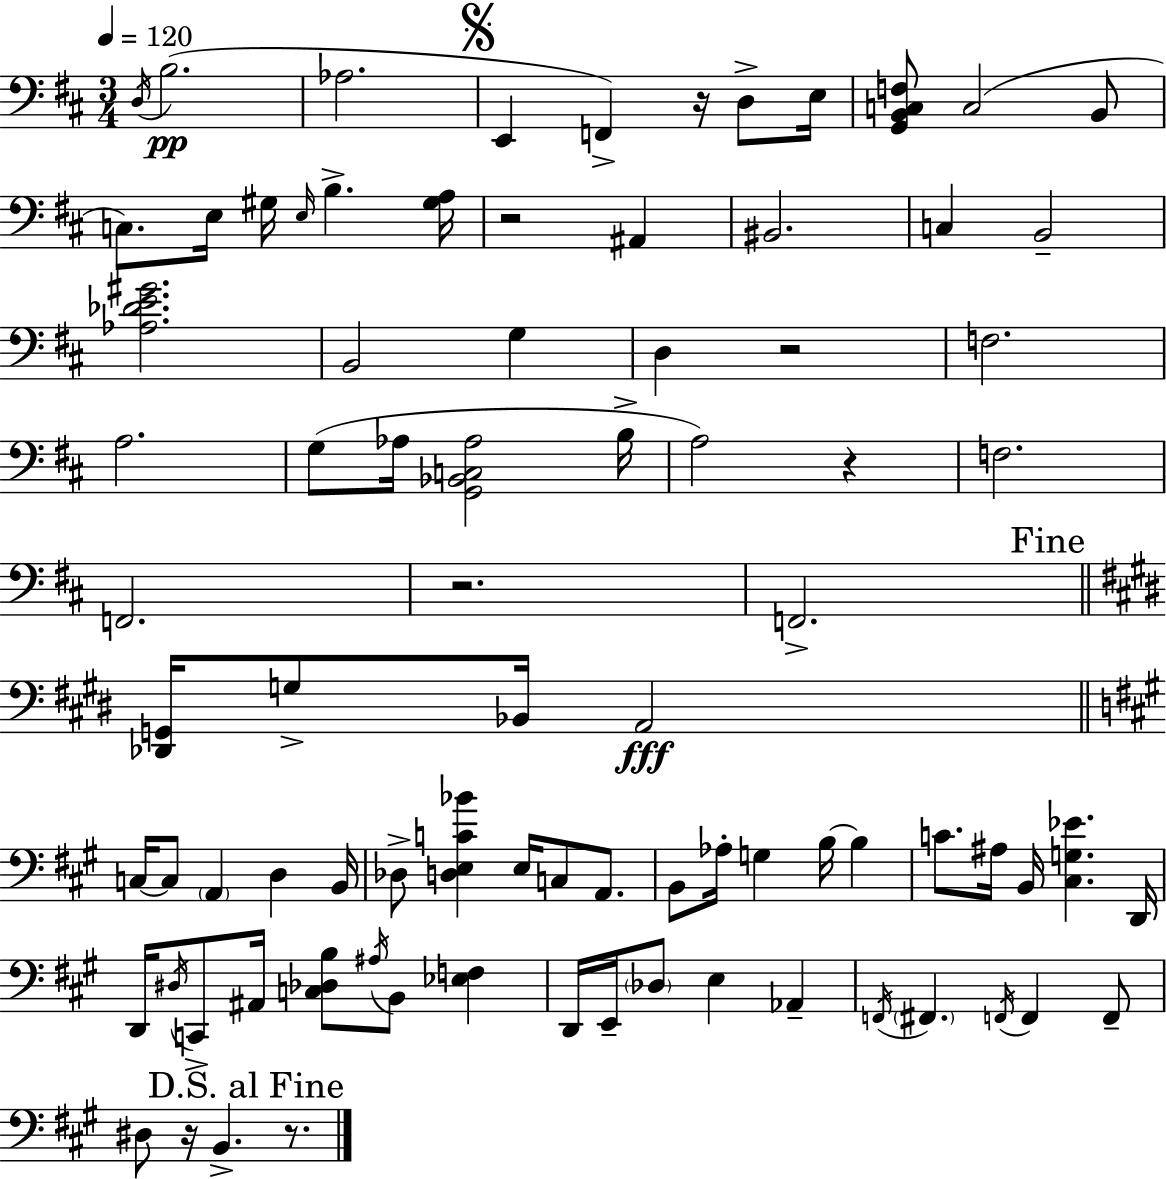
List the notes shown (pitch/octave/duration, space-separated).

{D3/s} B3/h. Ab3/h. E2/q F2/q R/s D3/e E3/s [G2,B2,C3,F3]/e C3/h B2/e C3/e. E3/s G#3/s {E3/s} B3/q. [G#3,A3]/s R/h A#2/q B#2/h. C3/q B2/h [Ab3,Db4,E4,G#4]/h. B2/h G3/q D3/q R/h F3/h. A3/h. G3/e Ab3/s [G2,Bb2,C3,Ab3]/h B3/s A3/h R/q F3/h. F2/h. R/h. F2/h. [Db2,G2]/s G3/e Bb2/s A2/h C3/s C3/e A2/q D3/q B2/s Db3/e [D3,E3,C4,Bb4]/q E3/s C3/e A2/e. B2/e Ab3/s G3/q B3/s B3/q C4/e. A#3/s B2/s [C#3,G3,Eb4]/q. D2/s D2/s {D#3/s} C2/e A#2/s [C3,Db3,B3]/e {A#3/s} B2/e [Eb3,F3]/q D2/s E2/s Db3/e E3/q Ab2/q {F2/s} F#2/q. {F2/s} F2/q F2/e D#3/e R/s B2/q. R/e.